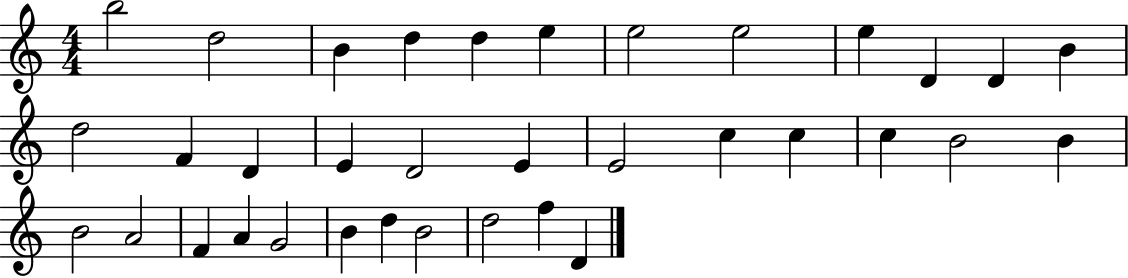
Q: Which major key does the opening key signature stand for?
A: C major